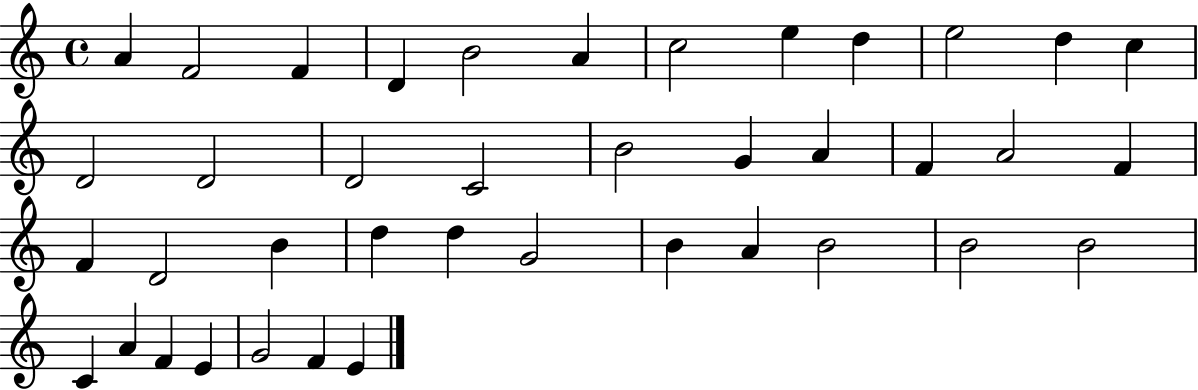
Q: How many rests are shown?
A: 0